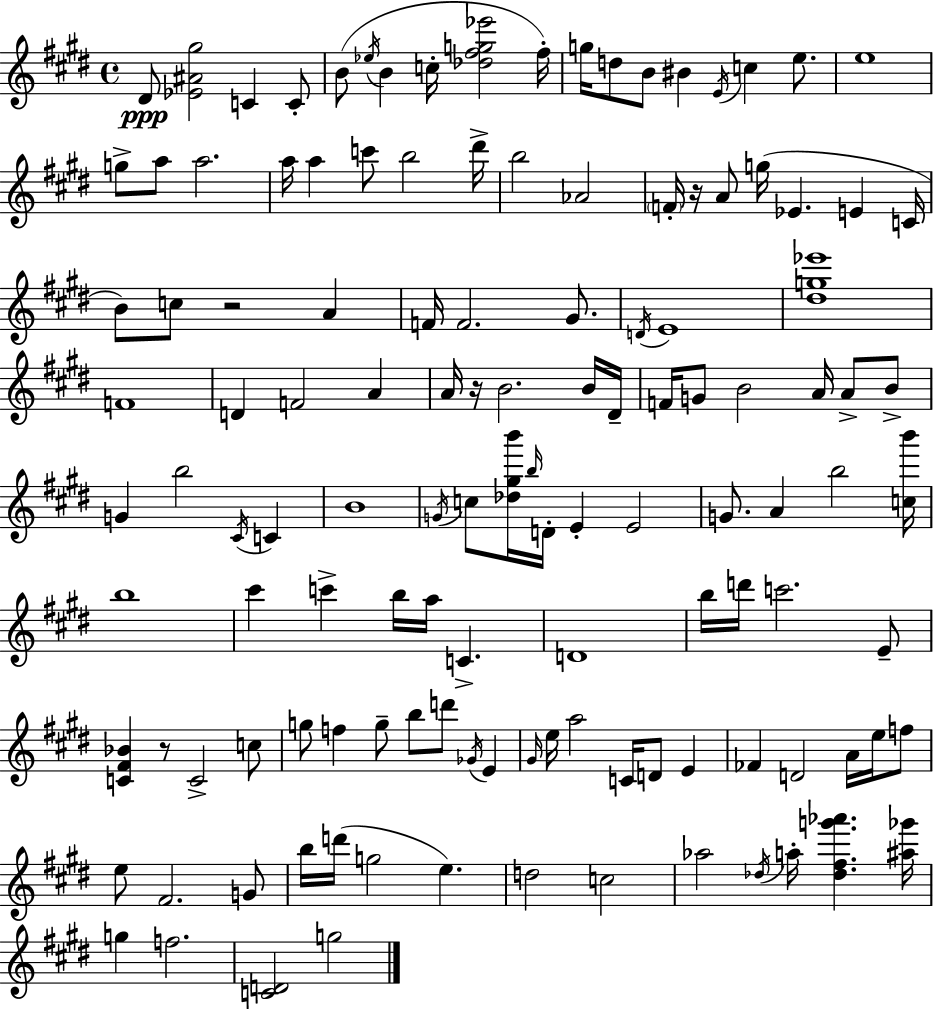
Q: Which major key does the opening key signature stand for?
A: E major